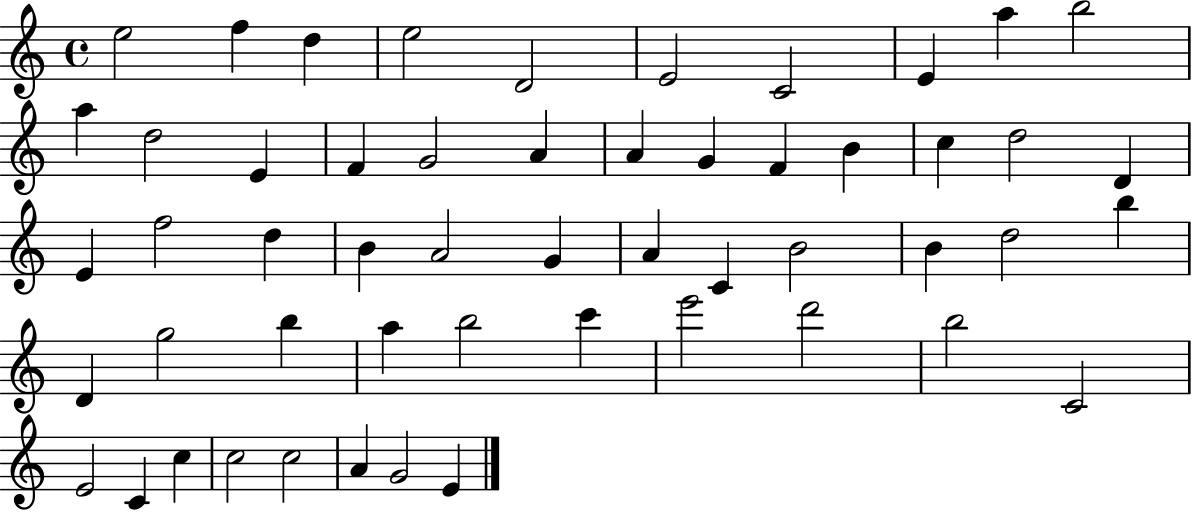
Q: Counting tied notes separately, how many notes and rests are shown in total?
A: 53